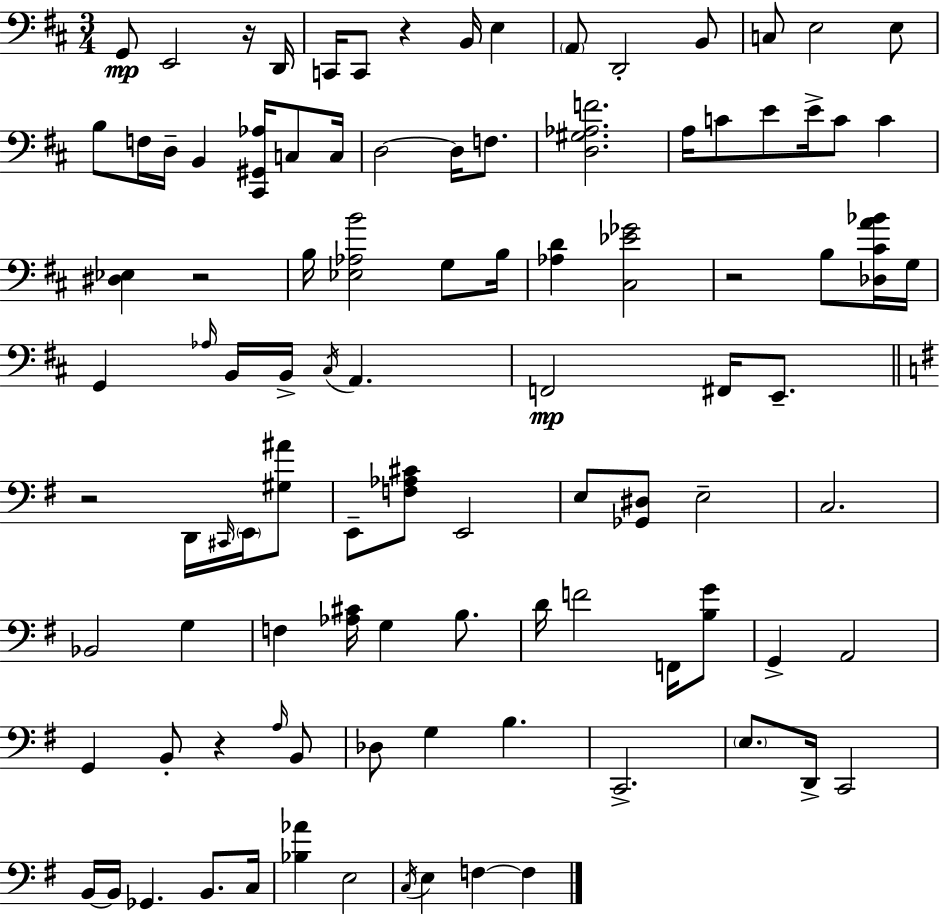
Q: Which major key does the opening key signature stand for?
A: D major